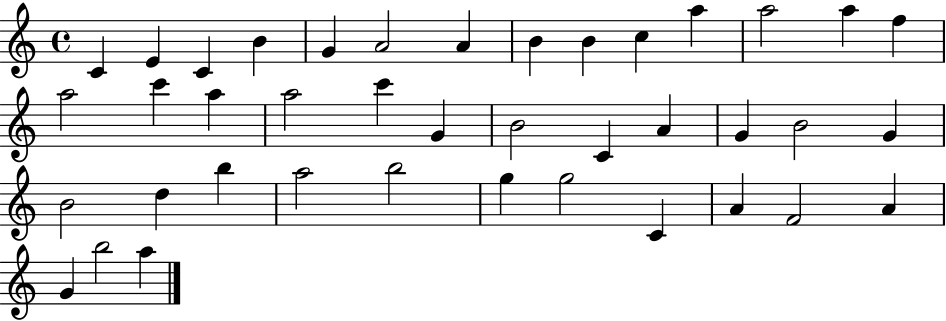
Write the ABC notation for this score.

X:1
T:
M:C
L:1/8
K:C
C2 E2 C2 B2 | G2 A4 A2 | B2 B2 c2 a2 | a4 a2 f2 |
a4 c'2 a2 | a4 c'2 G2 | B4 C2 A2 | G2 B4 G2 |
B4 d2 b2 | a4 b4 | g2 g4 C2 | A2 F4 A2 |
G2 b4 a2 |]